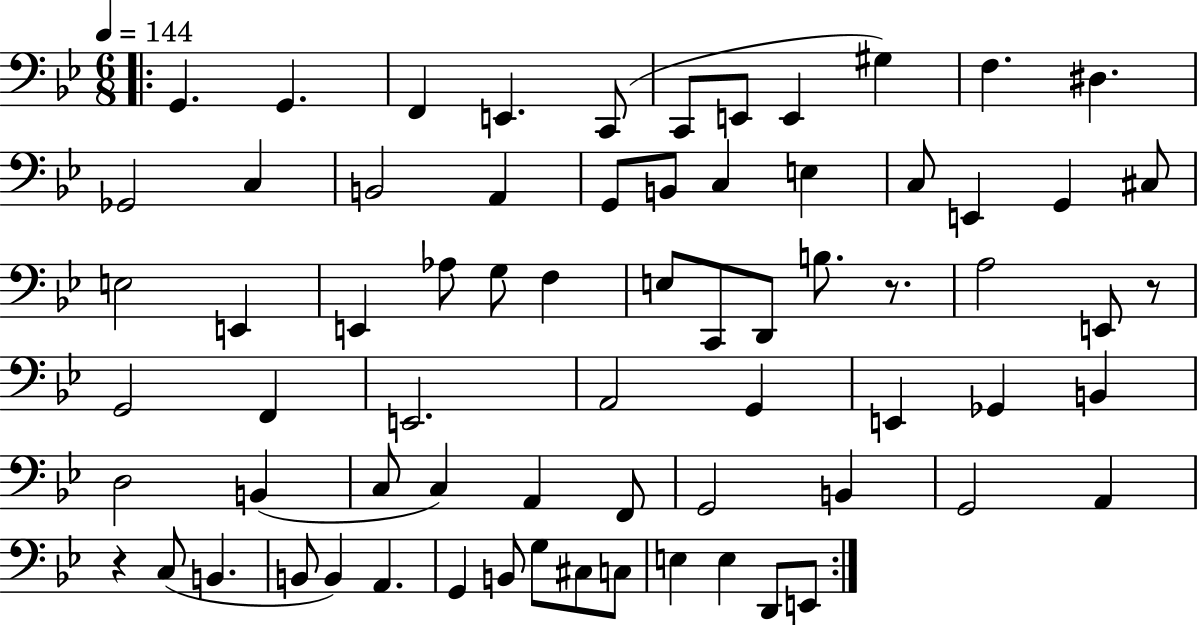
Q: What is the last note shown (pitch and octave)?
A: E2